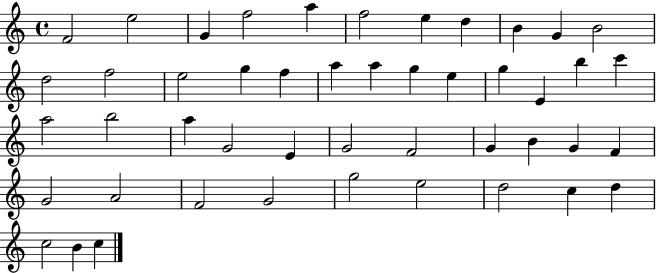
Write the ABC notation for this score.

X:1
T:
M:C
L:1/8
K:C
F4 e4 | G2 f4 a2 | f4 e2 d2 | B2 G2 B4 |
d4 f4 | e4 g2 f2 | a2 a2 g2 e2 | g2 E2 b2 c'2 |
a4 b4 | a2 G4 E2 | G4 F4 | G2 B2 G2 F2 |
G4 A4 | F4 G4 | g4 e4 | d4 c2 d2 |
c4 B2 c2 |]